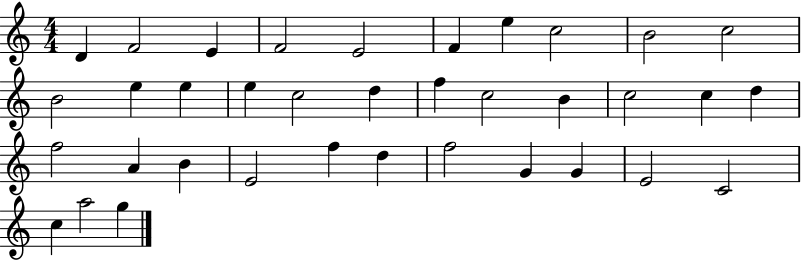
X:1
T:
M:4/4
L:1/8
K:C
D2 F4 E2 | F4 E4 | F2 e2 c4 | B4 c4 |
B4 e2 e2 | e2 c4 d2 | f2 c4 B2 | c4 c2 d2 |
f4 A2 B2 | E4 f2 d2 | f4 G2 G2 | E4 C4 |
c2 a4 g2 |]